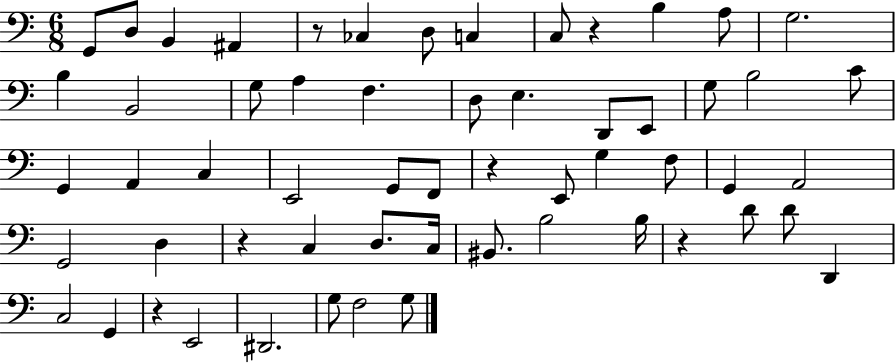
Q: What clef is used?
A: bass